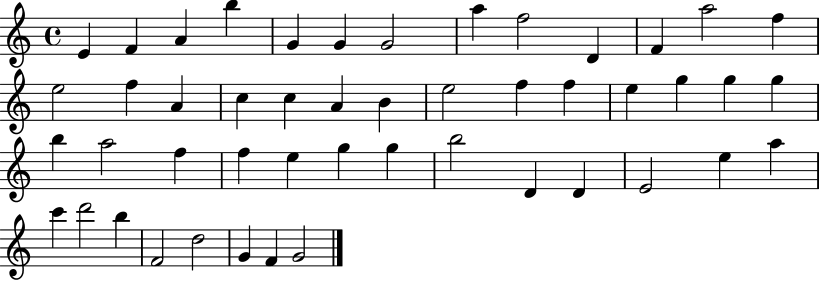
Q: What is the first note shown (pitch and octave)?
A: E4